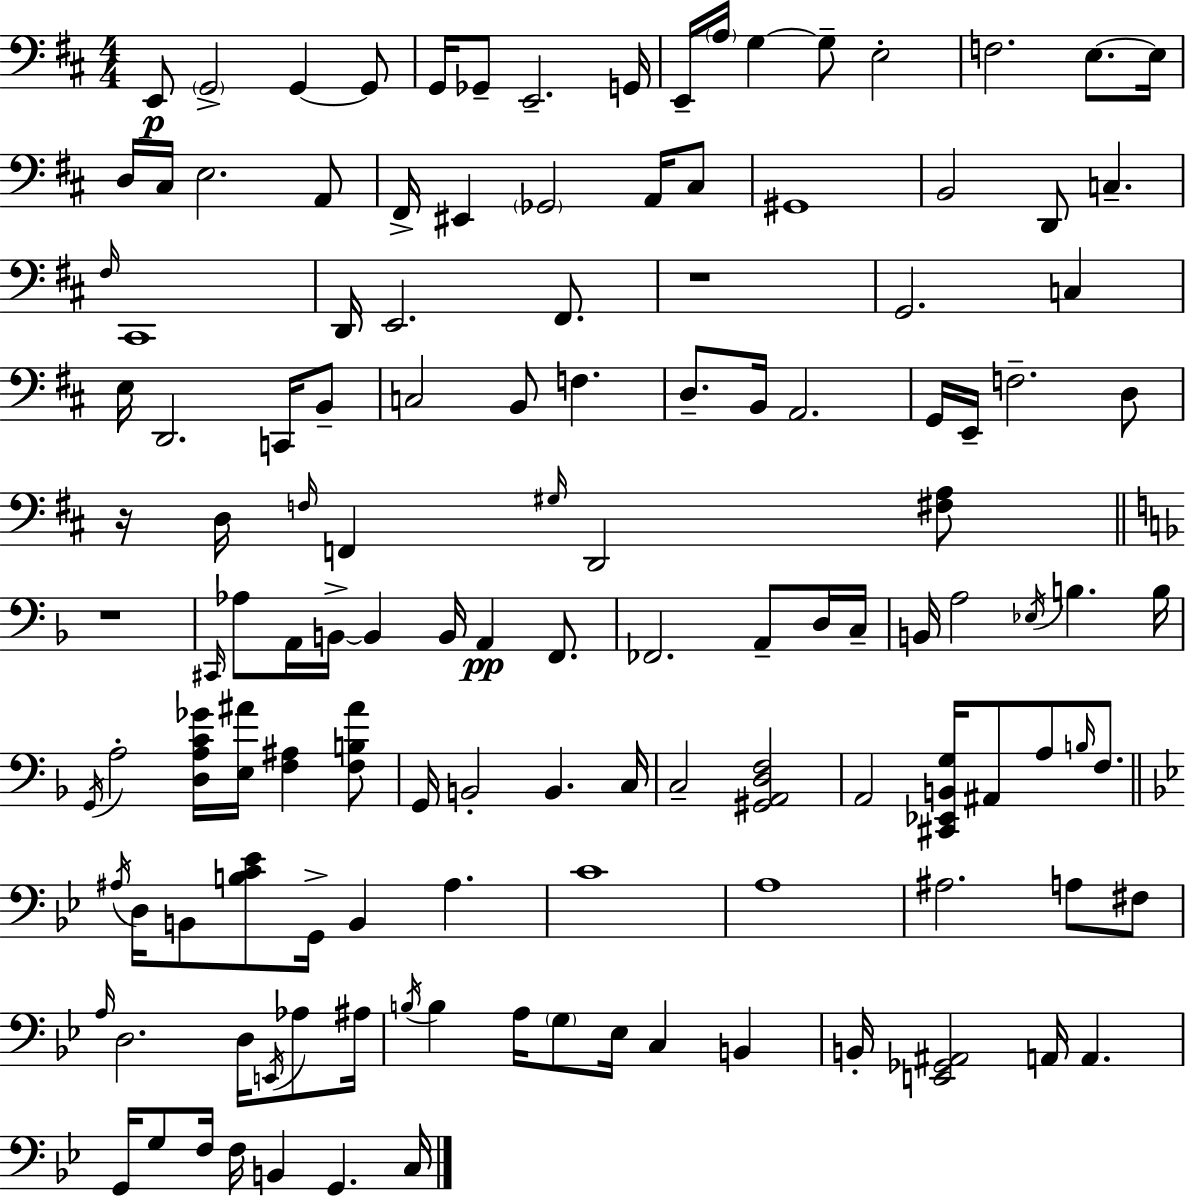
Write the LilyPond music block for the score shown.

{
  \clef bass
  \numericTimeSignature
  \time 4/4
  \key d \major
  e,8\p \parenthesize g,2-> g,4~ g,8 | g,16 ges,8-- e,2.-- g,16 | e,16-- \parenthesize a16 g4~ g8-- e2-. | f2. e8.~ e16 | \break d16 cis16 e2. a,8 | fis,16-> eis,4 \parenthesize ges,2 a,16 cis8 | gis,1 | b,2 d,8 c4.-- | \break \grace { fis16 } cis,1 | d,16 e,2. fis,8. | r1 | g,2. c4 | \break e16 d,2. c,16 b,8-- | c2 b,8 f4. | d8.-- b,16 a,2. | g,16 e,16-- f2.-- d8 | \break r16 d16 \grace { f16 } f,4 \grace { gis16 } d,2 <fis a>8 | \bar "||" \break \key f \major r1 | \grace { cis,16 } aes8 a,16 b,16->~ b,4 b,16 a,4\pp f,8. | fes,2. a,8-- d16 c16-- | b,16 a2 \acciaccatura { ees16 } b4. b16 | \break \acciaccatura { g,16 } a2-. <d a c' ges'>16 <e ais'>16 <f ais>4 <f b ais'>8 | g,16 b,2-. b,4. c16 | c2-- <gis, a, d f>2 | a,2 <cis, ees, b, g>16 ais,8 a8 \grace { b16 } f8. | \break \bar "||" \break \key g \minor \acciaccatura { ais16 } d16 b,8 <b c' ees'>8 g,16-> b,4 ais4. | c'1 | a1 | ais2. a8 fis8 | \break \grace { a16 } d2. d16 \acciaccatura { e,16 } aes8 ais16 | \acciaccatura { b16 } b4 a16 \parenthesize g8 ees16 c4 b,4 | b,16-. <e, ges, ais,>2 a,16 a,4. | g,16 g8 f16 f16 b,4 g,4. c16 | \break \bar "|."
}